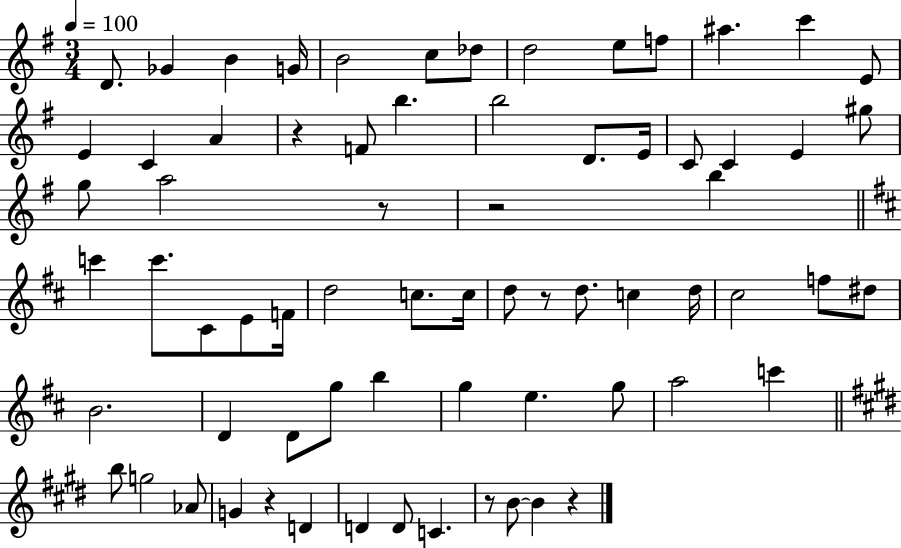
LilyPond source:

{
  \clef treble
  \numericTimeSignature
  \time 3/4
  \key g \major
  \tempo 4 = 100
  d'8. ges'4 b'4 g'16 | b'2 c''8 des''8 | d''2 e''8 f''8 | ais''4. c'''4 e'8 | \break e'4 c'4 a'4 | r4 f'8 b''4. | b''2 d'8. e'16 | c'8 c'4 e'4 gis''8 | \break g''8 a''2 r8 | r2 b''4 | \bar "||" \break \key d \major c'''4 c'''8. cis'8 e'8 f'16 | d''2 c''8. c''16 | d''8 r8 d''8. c''4 d''16 | cis''2 f''8 dis''8 | \break b'2. | d'4 d'8 g''8 b''4 | g''4 e''4. g''8 | a''2 c'''4 | \break \bar "||" \break \key e \major b''8 g''2 aes'8 | g'4 r4 d'4 | d'4 d'8 c'4. | r8 b'8~ b'4 r4 | \break \bar "|."
}